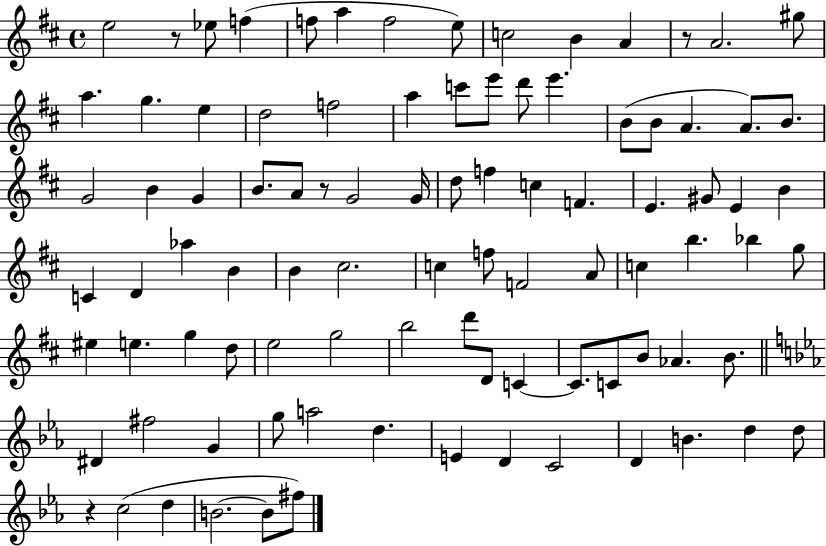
{
  \clef treble
  \time 4/4
  \defaultTimeSignature
  \key d \major
  e''2 r8 ees''8 f''4( | f''8 a''4 f''2 e''8) | c''2 b'4 a'4 | r8 a'2. gis''8 | \break a''4. g''4. e''4 | d''2 f''2 | a''4 c'''8 e'''8 d'''8 e'''4. | b'8( b'8 a'4. a'8.) b'8. | \break g'2 b'4 g'4 | b'8. a'8 r8 g'2 g'16 | d''8 f''4 c''4 f'4. | e'4. gis'8 e'4 b'4 | \break c'4 d'4 aes''4 b'4 | b'4 cis''2. | c''4 f''8 f'2 a'8 | c''4 b''4. bes''4 g''8 | \break eis''4 e''4. g''4 d''8 | e''2 g''2 | b''2 d'''8 d'8 c'4~ | c'8. c'8 b'8 aes'4. b'8. | \break \bar "||" \break \key c \minor dis'4 fis''2 g'4 | g''8 a''2 d''4. | e'4 d'4 c'2 | d'4 b'4. d''4 d''8 | \break r4 c''2( d''4 | b'2.~ b'8 fis''8) | \bar "|."
}